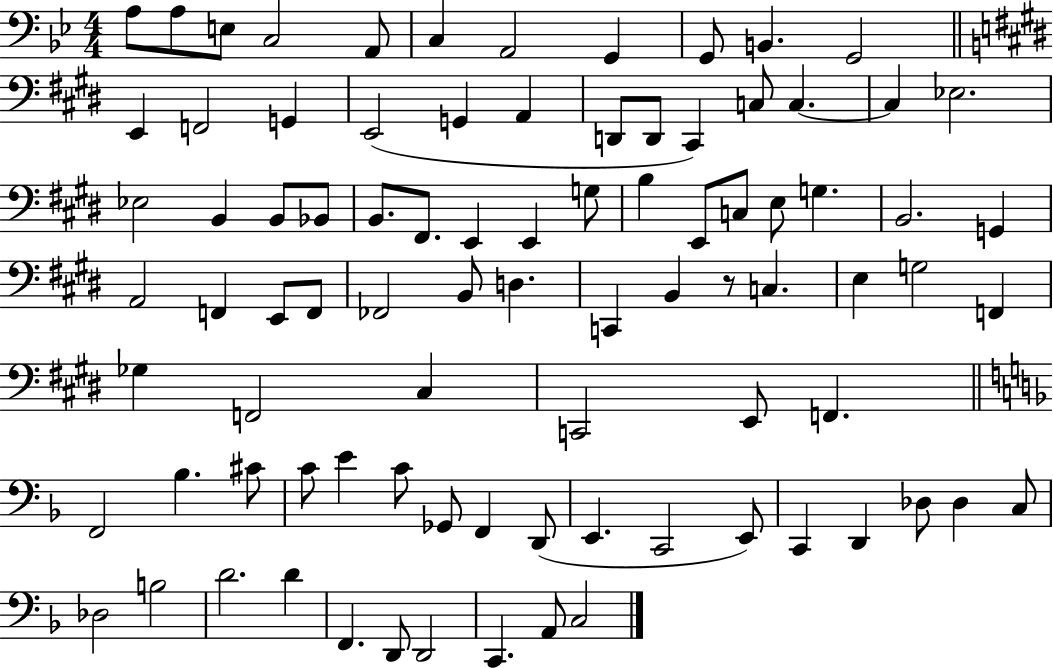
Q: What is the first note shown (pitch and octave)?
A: A3